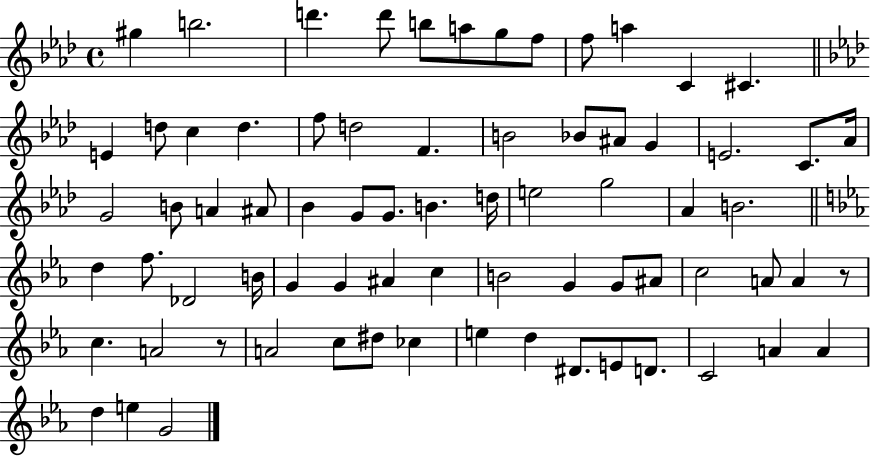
X:1
T:
M:C
L:1/8
K:Ab
^g2 =b6 | =d'3 =d' =b =a g f | f =a2 C2 ^C3 ||
K:Fm
=E2 =d c2 =d3 | f =d4 F3 | =B4 _B ^A G2 | =E6 C3/2 A/2 |
G4 =B =A2 ^A | B2 G G3/2 =B3 =d/2 | =e4 g4 | A2 =B6 ||
K:Eb
d2 f3/2 _D4 =B/2 | G2 G2 ^A2 c2 | =B4 G2 G ^A | c4 =A =A2 z |
c3 =A4 z | =A4 c ^d _c2 | =e2 d2 ^D3/2 =E =D3/2 | C4 =A2 =A2 |
d2 =e2 G4 |]